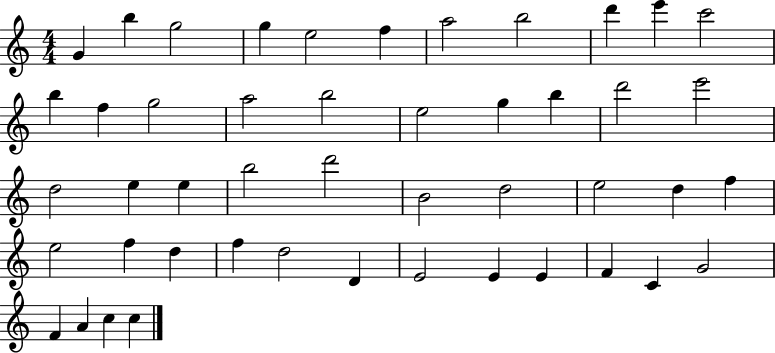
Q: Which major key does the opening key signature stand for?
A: C major